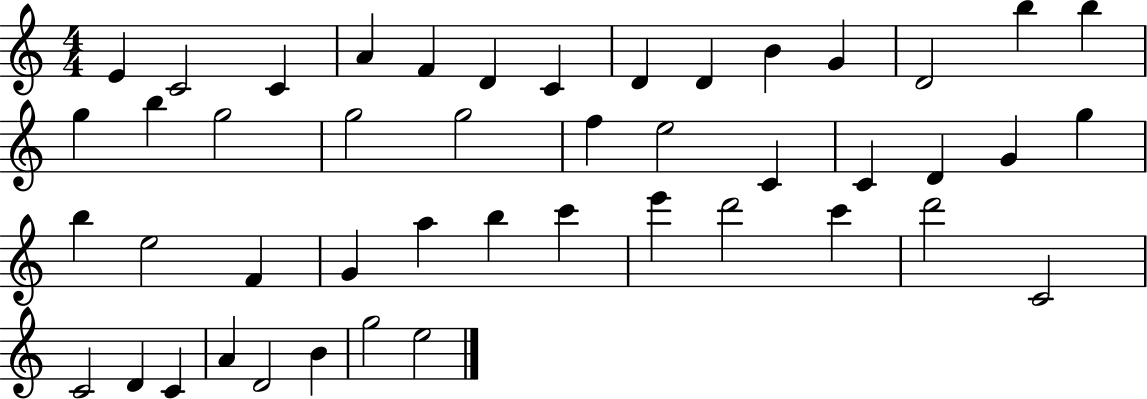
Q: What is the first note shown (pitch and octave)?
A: E4